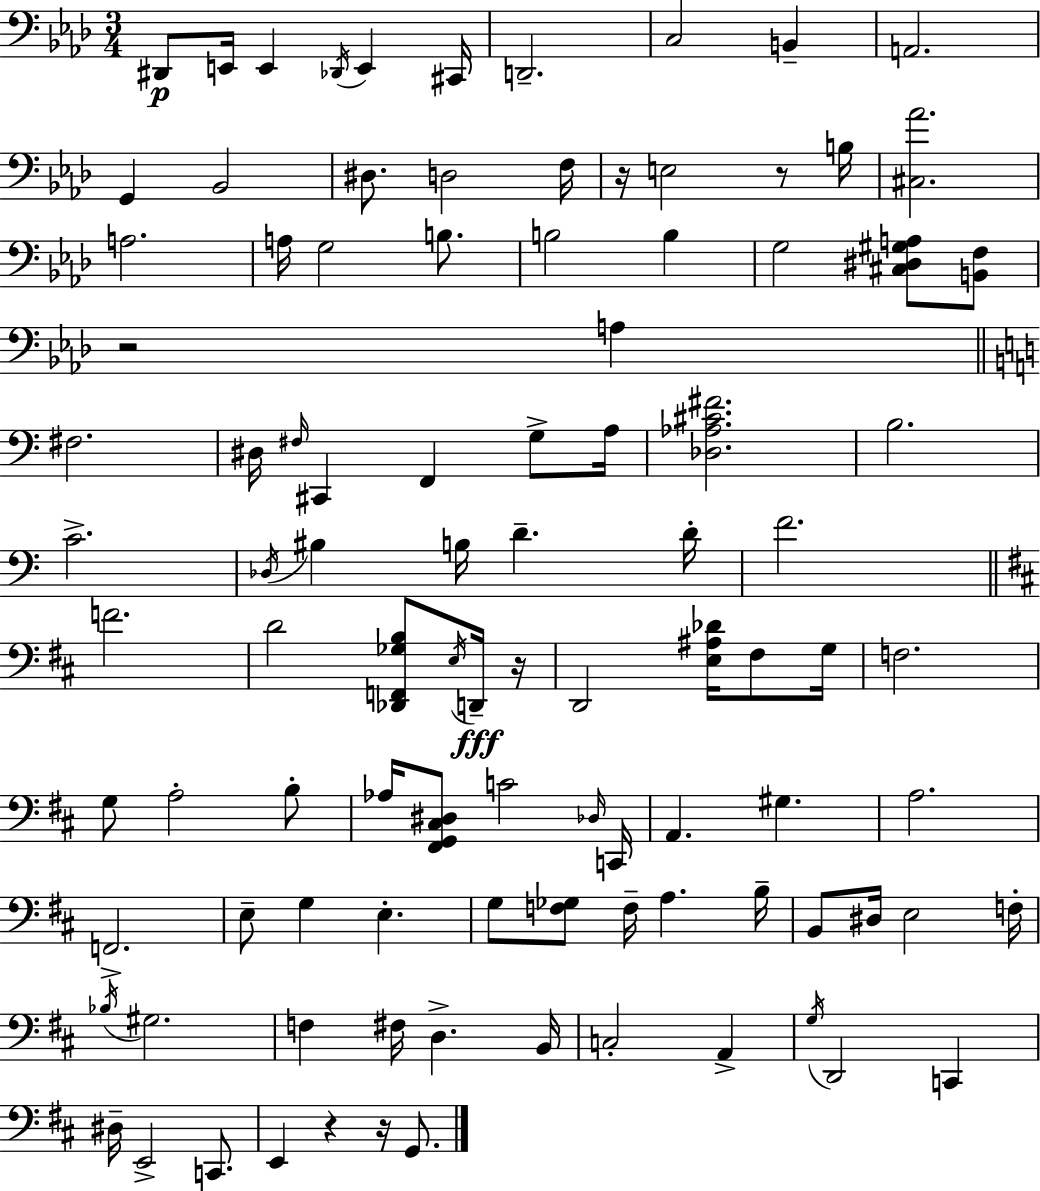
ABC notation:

X:1
T:
M:3/4
L:1/8
K:Fm clef=bass
!p!^D,, =E,,/2 =E,,2 {/_D,,/2} =E,,2 ^C,,/2 | !tenuto!=D,,6 | C,4 !tenuto!=B,,2 | =A,,6 |
G,,2 B,,4 | ^D,3/2 =D,4 F,/2 | z/2 =E,4 z =B,/2 | [^C,A]6 |
=A,6 | =A,/2 G,4 =B,3/2 | =B,4 =B,2 | G,4 [^C,^D,^G,=A,] [=B,,F,] |
z4 =A,2 ||
K:C clef=bass
^F,6 | ^D,/2 {^F,/2} ^C,,2 =F,,2 !accent!G, A,/2 | [_D,_A,^C^F]6 | B,6 |
!accent!C6 | {/_D,/2} ^B,2 =B,/2 !tenuto!=D3 .=D/2 | F6 ||
K:D clef=bass
=F6 | D4 [_D,,=F,,_G,B,] {/E,/2} !fff!!tenuto!=D,,/2 z/2 | D,,4 [E,^A,_D]/2 F, G,/2 | =F,6 |
G, .A,4 .B, | _A,/2 [F,,G,,C,^D,] =C4 {_D,/2} =C,,/2 | A,,3 ^G,3 | A,6 |
!accent!=F,,6 | !tenuto!E, G,2 .E,3 | G, [=F,_G,] !tenuto!=F,/2 A,3 !tenuto!B,/2 | B,, ^D,/2 E,4 .=F,/2 |
{/_B,/2} ^G,6 | =F,2 ^F,/2 !accent!D,3 B,,/2 | .=C,4 !accent!A,,2 | {/G,/2} D,,4 =C,,2 |
!tenuto!^D,/2 !accent!E,,4 =C,,3/2 | E,,2 z2 z/2 G,,3/2 |]